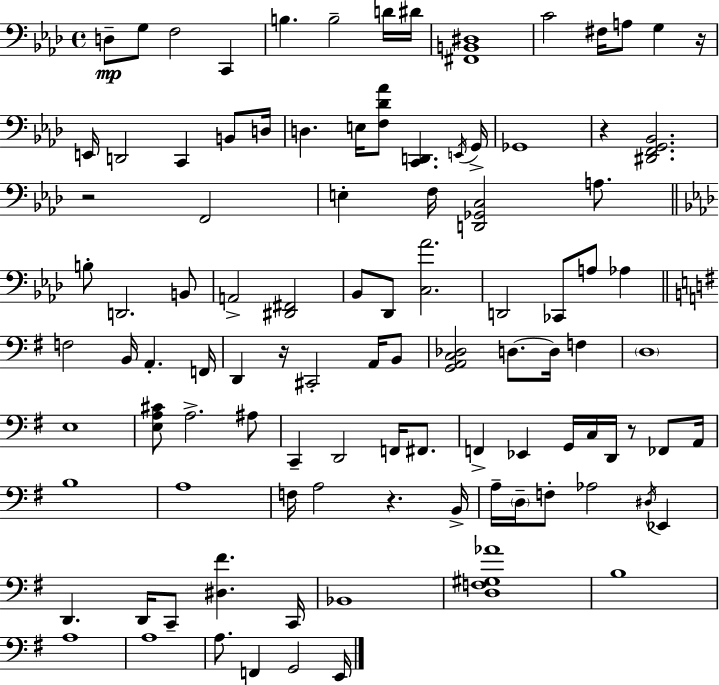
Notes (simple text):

D3/e G3/e F3/h C2/q B3/q. B3/h D4/s D#4/s [F#2,B2,D#3]/w C4/h F#3/s A3/e G3/q R/s E2/s D2/h C2/q B2/e D3/s D3/q. E3/s [F3,Db4,Ab4]/e [C2,D2]/q. {E2/s} G2/s Gb2/w R/q [D#2,F2,G2,Bb2]/h. R/h F2/h E3/q F3/s [D2,Gb2,C3]/h A3/e. B3/e D2/h. B2/e A2/h [D#2,F#2]/h Bb2/e Db2/e [C3,Ab4]/h. D2/h Cb2/e A3/e Ab3/q F3/h B2/s A2/q. F2/s D2/q R/s C#2/h A2/s B2/e [G2,A2,C3,Db3]/h D3/e. D3/s F3/q D3/w E3/w [E3,A3,C#4]/e A3/h. A#3/e C2/q D2/h F2/s F#2/e. F2/q Eb2/q G2/s C3/s D2/s R/e Fb2/e A2/s B3/w A3/w F3/s A3/h R/q. B2/s A3/s D3/s F3/e Ab3/h {D#3/s} Eb2/q D2/q. D2/s C2/e [D#3,F#4]/q. C2/s Bb2/w [D3,F3,G#3,Ab4]/w B3/w A3/w A3/w A3/e. F2/q G2/h E2/s